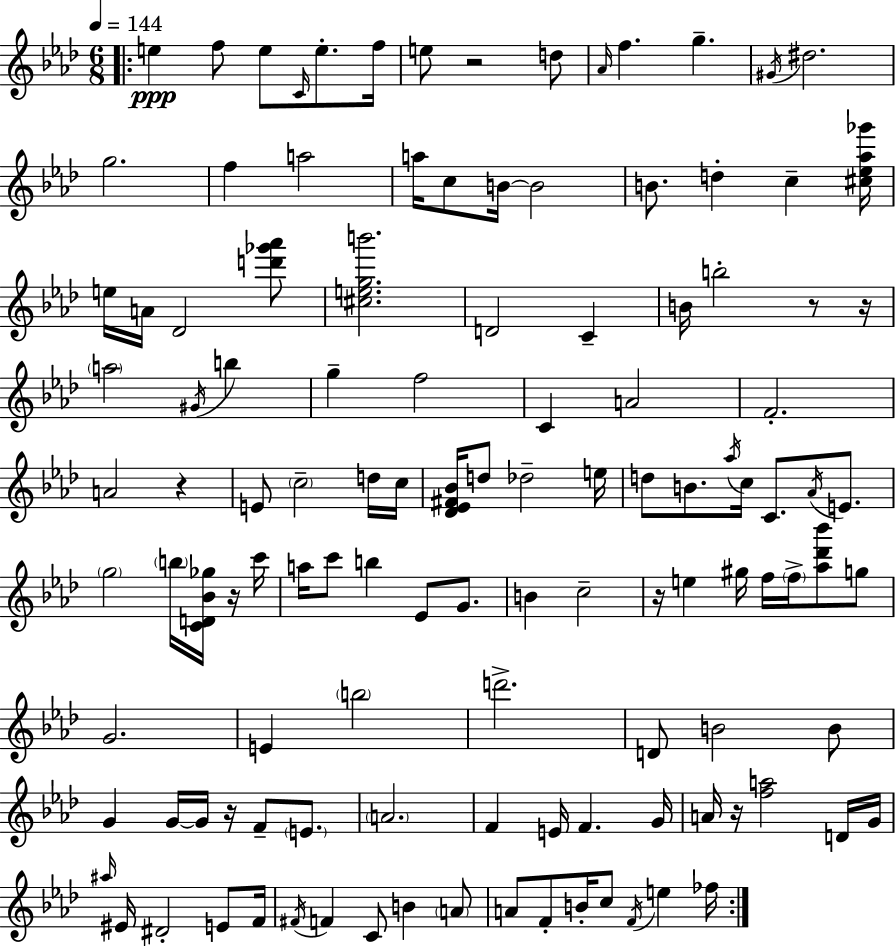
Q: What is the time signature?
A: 6/8